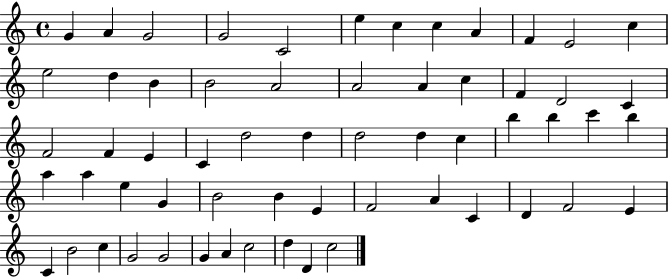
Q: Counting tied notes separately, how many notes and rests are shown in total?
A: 60